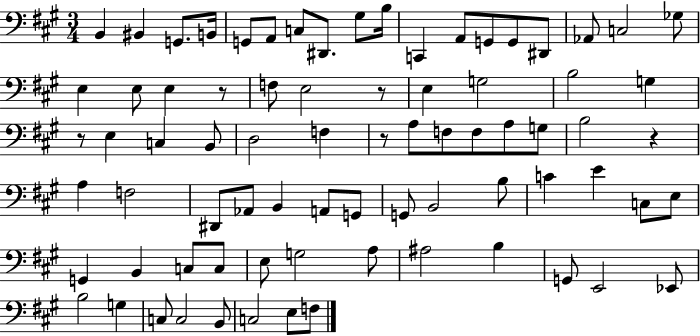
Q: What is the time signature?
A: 3/4